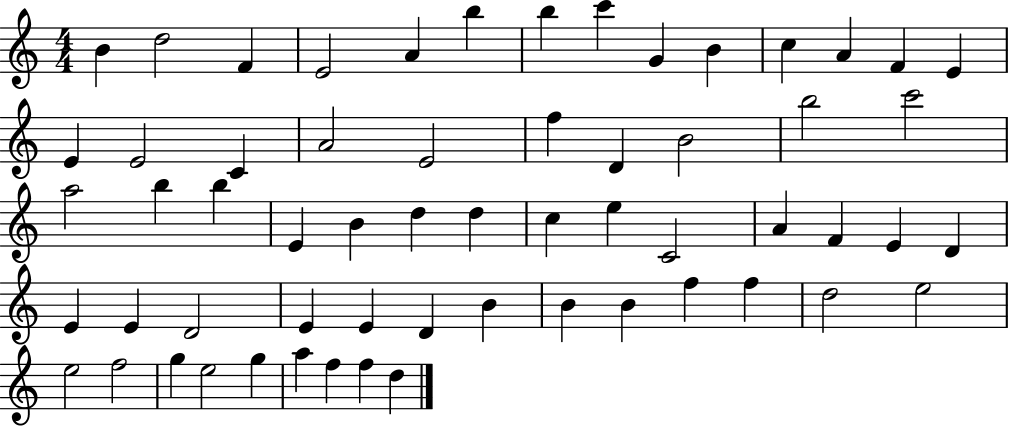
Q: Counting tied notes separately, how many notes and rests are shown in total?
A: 60